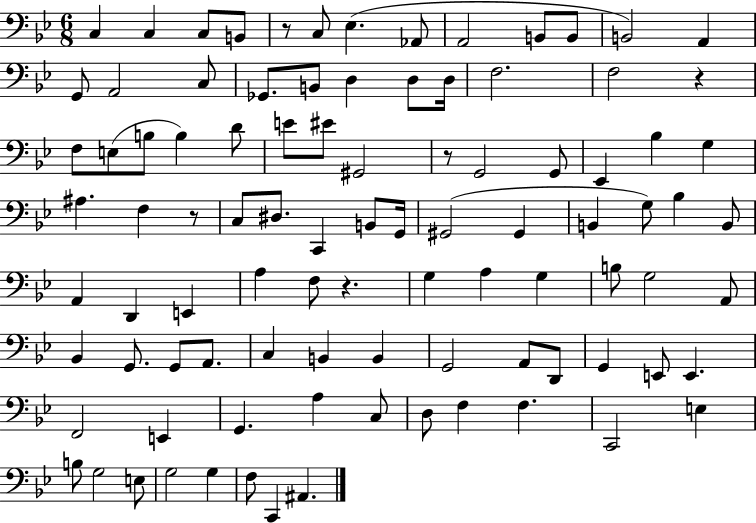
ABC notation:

X:1
T:
M:6/8
L:1/8
K:Bb clef=bass
C,2 C,2 C, =B,, | z C, (E,3 _A,, | A,,4 =B,, =B,, | =B,,4) A,,2 |
G,, A,,4 C, | _G,,3/2 =B,, D,2 D, D,/2 | F,6 | F,4 z2 |
F, (=E, =B, =B,2) D | =E ^E ^G,,4 | z G,,4 G,, | E,,2 B,2 G,2 |
^A,3 F,2 z | C, ^D,3/2 C,,2 =B,, G,,/2 | (^G,,4 ^G,,2 | =B,,2 G,) _B,2 =B,, |
A,,2 D,,2 =E,,2 | A,2 F, z3 | G,2 A,2 G,2 | =B, G,4 A,, |
B,,2 G,,3/2 G,, A,,3/2 | C,2 =B,,2 =B,,2 | G,,4 A,, D,, | G,,2 =E,, =E,,3 |
F,,4 =E,,2 | G,,3 A,2 C, | D, F,2 F,3 | C,,4 =E,2 |
=B, G,4 =E, | G,4 G,2 | F, C,,2 ^A,,3 |]